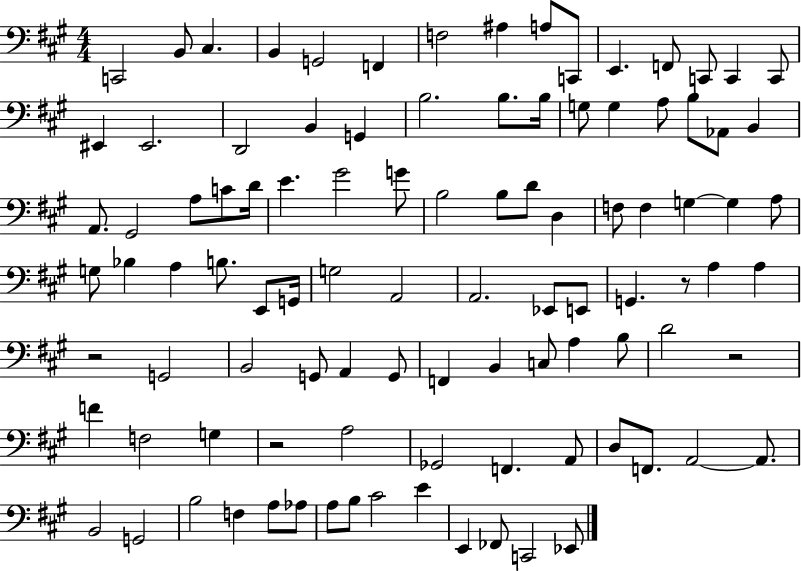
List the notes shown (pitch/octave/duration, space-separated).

C2/h B2/e C#3/q. B2/q G2/h F2/q F3/h A#3/q A3/e C2/e E2/q. F2/e C2/e C2/q C2/e E#2/q E#2/h. D2/h B2/q G2/q B3/h. B3/e. B3/s G3/e G3/q A3/e B3/e Ab2/e B2/q A2/e. G#2/h A3/e C4/e D4/s E4/q. G#4/h G4/e B3/h B3/e D4/e D3/q F3/e F3/q G3/q G3/q A3/e G3/e Bb3/q A3/q B3/e. E2/e G2/s G3/h A2/h A2/h. Eb2/e E2/e G2/q. R/e A3/q A3/q R/h G2/h B2/h G2/e A2/q G2/e F2/q B2/q C3/e A3/q B3/e D4/h R/h F4/q F3/h G3/q R/h A3/h Gb2/h F2/q. A2/e D3/e F2/e. A2/h A2/e. B2/h G2/h B3/h F3/q A3/e Ab3/e A3/e B3/e C#4/h E4/q E2/q Fb2/e C2/h Eb2/e